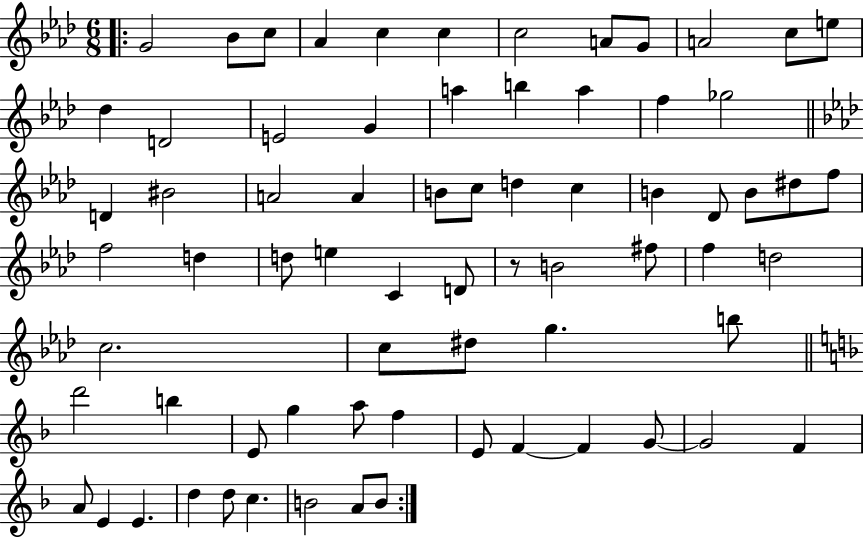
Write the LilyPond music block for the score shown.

{
  \clef treble
  \numericTimeSignature
  \time 6/8
  \key aes \major
  \repeat volta 2 { \bar ".|:" g'2 bes'8 c''8 | aes'4 c''4 c''4 | c''2 a'8 g'8 | a'2 c''8 e''8 | \break des''4 d'2 | e'2 g'4 | a''4 b''4 a''4 | f''4 ges''2 | \break \bar "||" \break \key aes \major d'4 bis'2 | a'2 a'4 | b'8 c''8 d''4 c''4 | b'4 des'8 b'8 dis''8 f''8 | \break f''2 d''4 | d''8 e''4 c'4 d'8 | r8 b'2 fis''8 | f''4 d''2 | \break c''2. | c''8 dis''8 g''4. b''8 | \bar "||" \break \key d \minor d'''2 b''4 | e'8 g''4 a''8 f''4 | e'8 f'4~ f'4 g'8~ | g'2 f'4 | \break a'8 e'4 e'4. | d''4 d''8 c''4. | b'2 a'8 b'8 | }
}